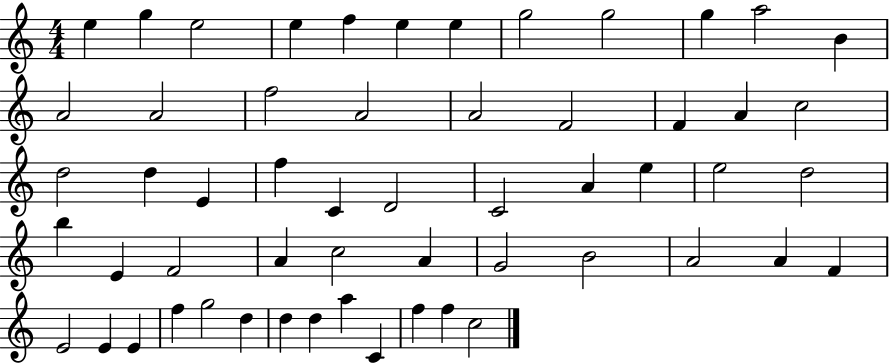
X:1
T:
M:4/4
L:1/8
K:C
e2 g2 e4 | e2 f2 e2 e2 | g4 g4 | g2 a4 B2 |
A4 A4 | f4 A4 | A4 F4 | F2 A2 c4 |
d4 d2 E2 | f2 C2 D4 | C4 A2 e2 | e4 d4 |
b2 E2 F4 | A2 c4 A2 | G4 B4 | A4 A2 F2 |
E4 E2 E2 | f2 g4 d2 | d2 d2 a2 C2 | f2 f2 c4 |]